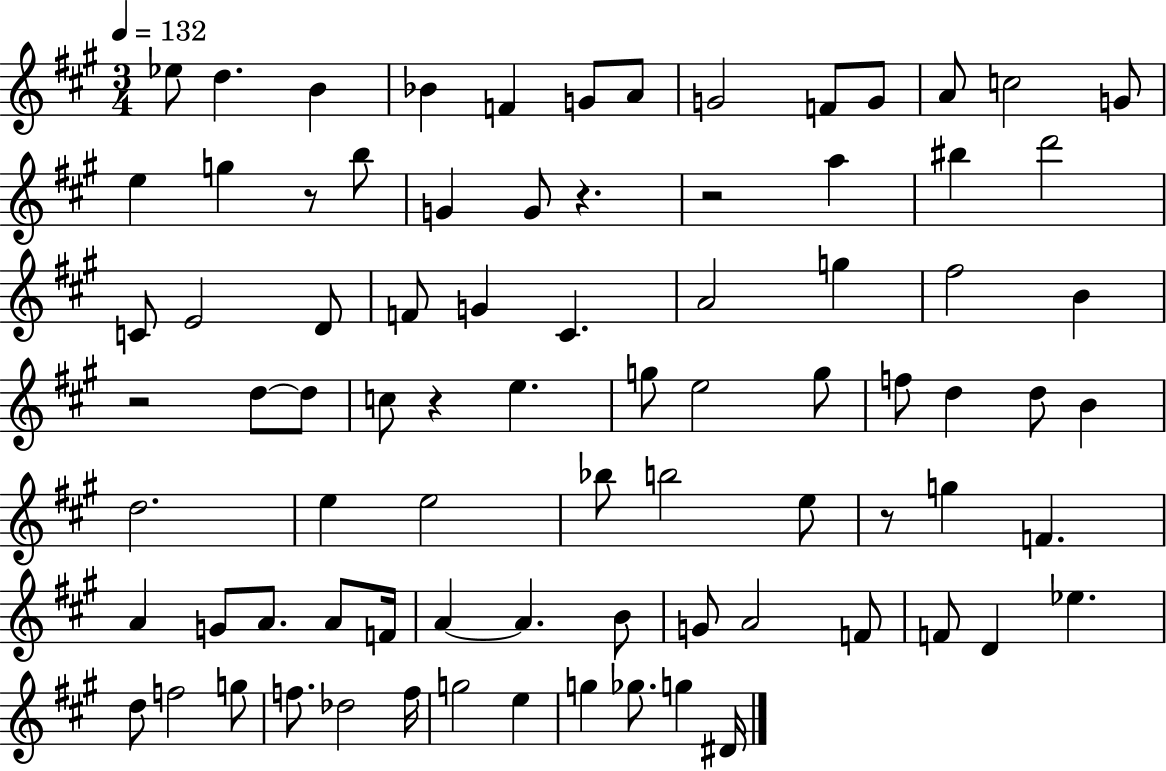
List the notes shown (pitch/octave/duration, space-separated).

Eb5/e D5/q. B4/q Bb4/q F4/q G4/e A4/e G4/h F4/e G4/e A4/e C5/h G4/e E5/q G5/q R/e B5/e G4/q G4/e R/q. R/h A5/q B#5/q D6/h C4/e E4/h D4/e F4/e G4/q C#4/q. A4/h G5/q F#5/h B4/q R/h D5/e D5/e C5/e R/q E5/q. G5/e E5/h G5/e F5/e D5/q D5/e B4/q D5/h. E5/q E5/h Bb5/e B5/h E5/e R/e G5/q F4/q. A4/q G4/e A4/e. A4/e F4/s A4/q A4/q. B4/e G4/e A4/h F4/e F4/e D4/q Eb5/q. D5/e F5/h G5/e F5/e. Db5/h F5/s G5/h E5/q G5/q Gb5/e. G5/q D#4/s